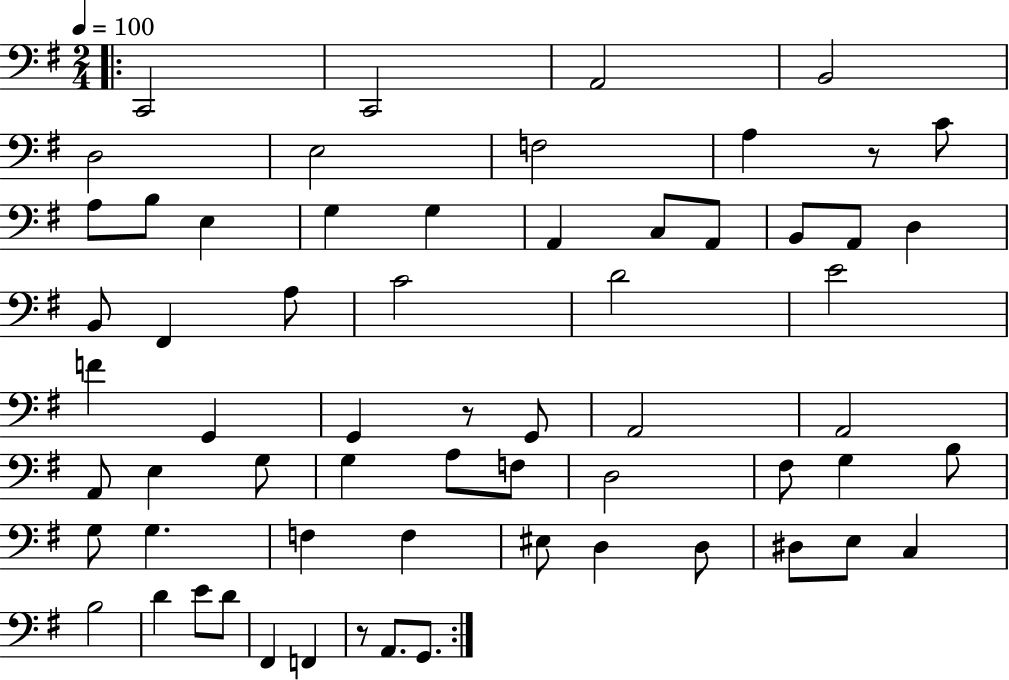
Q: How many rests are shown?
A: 3